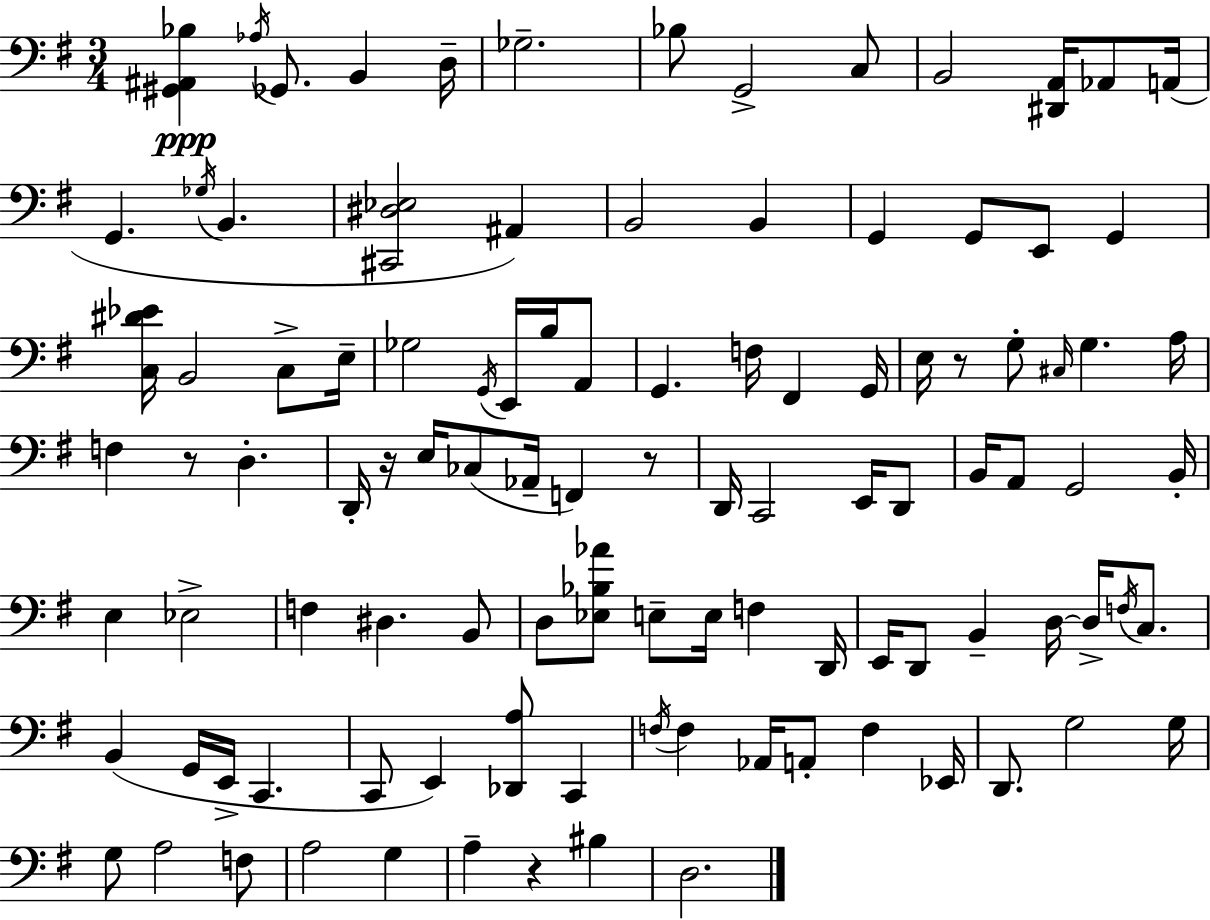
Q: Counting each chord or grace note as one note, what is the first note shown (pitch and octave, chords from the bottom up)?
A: [G#2,A#2,Bb3]